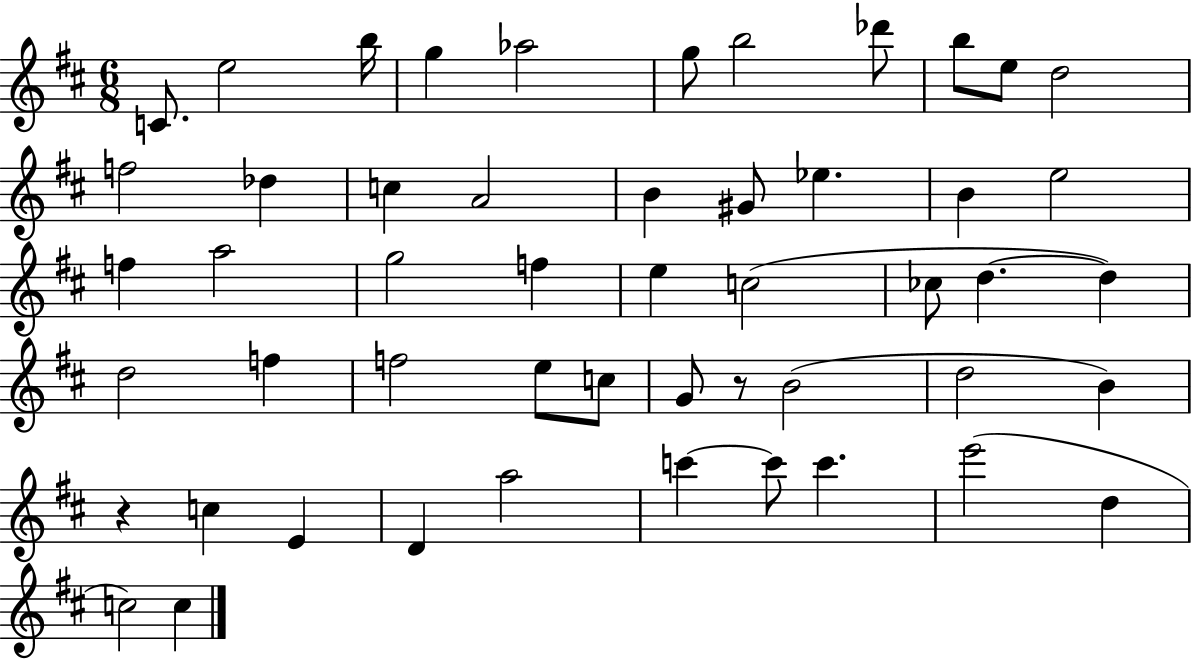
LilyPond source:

{
  \clef treble
  \numericTimeSignature
  \time 6/8
  \key d \major
  c'8. e''2 b''16 | g''4 aes''2 | g''8 b''2 des'''8 | b''8 e''8 d''2 | \break f''2 des''4 | c''4 a'2 | b'4 gis'8 ees''4. | b'4 e''2 | \break f''4 a''2 | g''2 f''4 | e''4 c''2( | ces''8 d''4.~ d''4) | \break d''2 f''4 | f''2 e''8 c''8 | g'8 r8 b'2( | d''2 b'4) | \break r4 c''4 e'4 | d'4 a''2 | c'''4~ c'''8 c'''4. | e'''2( d''4 | \break c''2) c''4 | \bar "|."
}